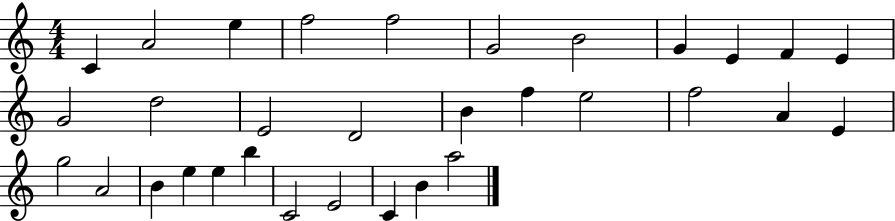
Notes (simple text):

C4/q A4/h E5/q F5/h F5/h G4/h B4/h G4/q E4/q F4/q E4/q G4/h D5/h E4/h D4/h B4/q F5/q E5/h F5/h A4/q E4/q G5/h A4/h B4/q E5/q E5/q B5/q C4/h E4/h C4/q B4/q A5/h